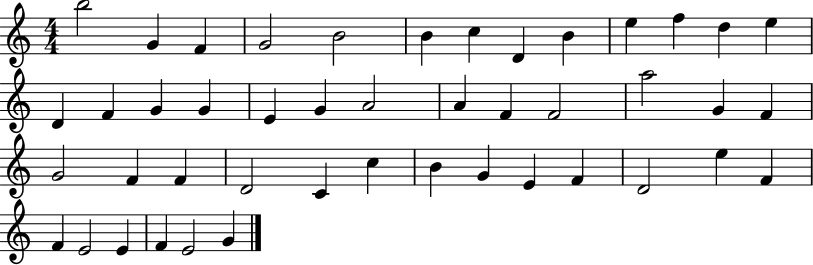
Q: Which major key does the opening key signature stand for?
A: C major